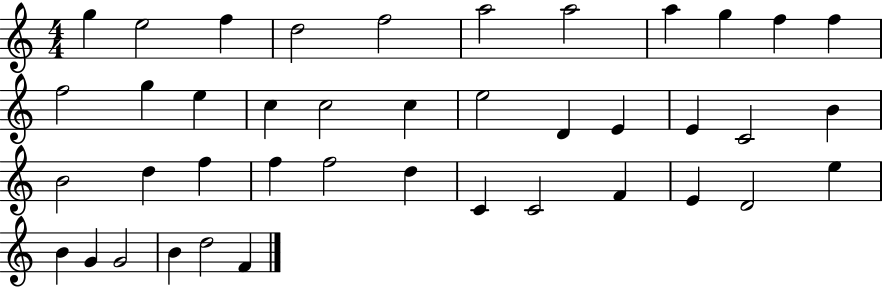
{
  \clef treble
  \numericTimeSignature
  \time 4/4
  \key c \major
  g''4 e''2 f''4 | d''2 f''2 | a''2 a''2 | a''4 g''4 f''4 f''4 | \break f''2 g''4 e''4 | c''4 c''2 c''4 | e''2 d'4 e'4 | e'4 c'2 b'4 | \break b'2 d''4 f''4 | f''4 f''2 d''4 | c'4 c'2 f'4 | e'4 d'2 e''4 | \break b'4 g'4 g'2 | b'4 d''2 f'4 | \bar "|."
}